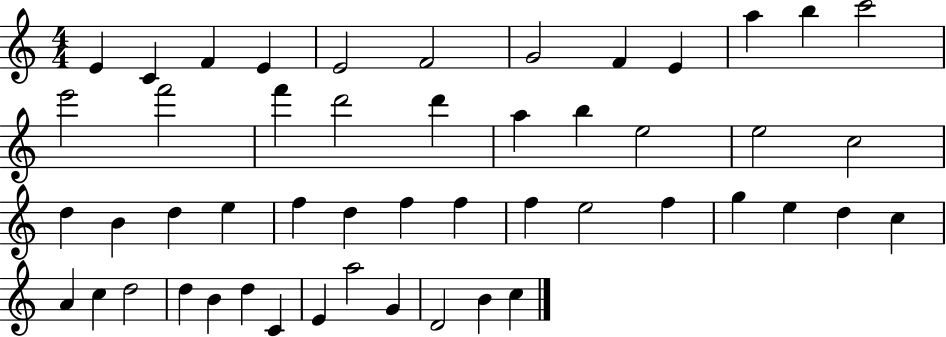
{
  \clef treble
  \numericTimeSignature
  \time 4/4
  \key c \major
  e'4 c'4 f'4 e'4 | e'2 f'2 | g'2 f'4 e'4 | a''4 b''4 c'''2 | \break e'''2 f'''2 | f'''4 d'''2 d'''4 | a''4 b''4 e''2 | e''2 c''2 | \break d''4 b'4 d''4 e''4 | f''4 d''4 f''4 f''4 | f''4 e''2 f''4 | g''4 e''4 d''4 c''4 | \break a'4 c''4 d''2 | d''4 b'4 d''4 c'4 | e'4 a''2 g'4 | d'2 b'4 c''4 | \break \bar "|."
}